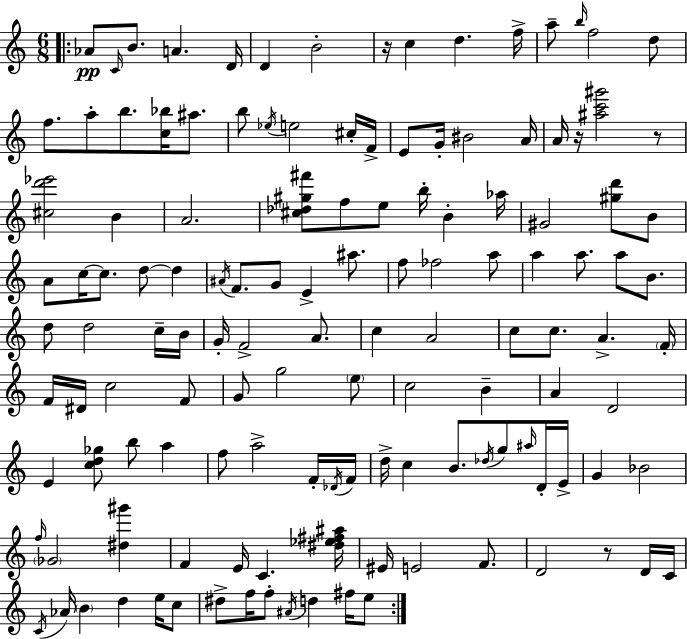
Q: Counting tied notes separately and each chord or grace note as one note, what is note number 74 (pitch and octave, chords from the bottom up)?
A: D#4